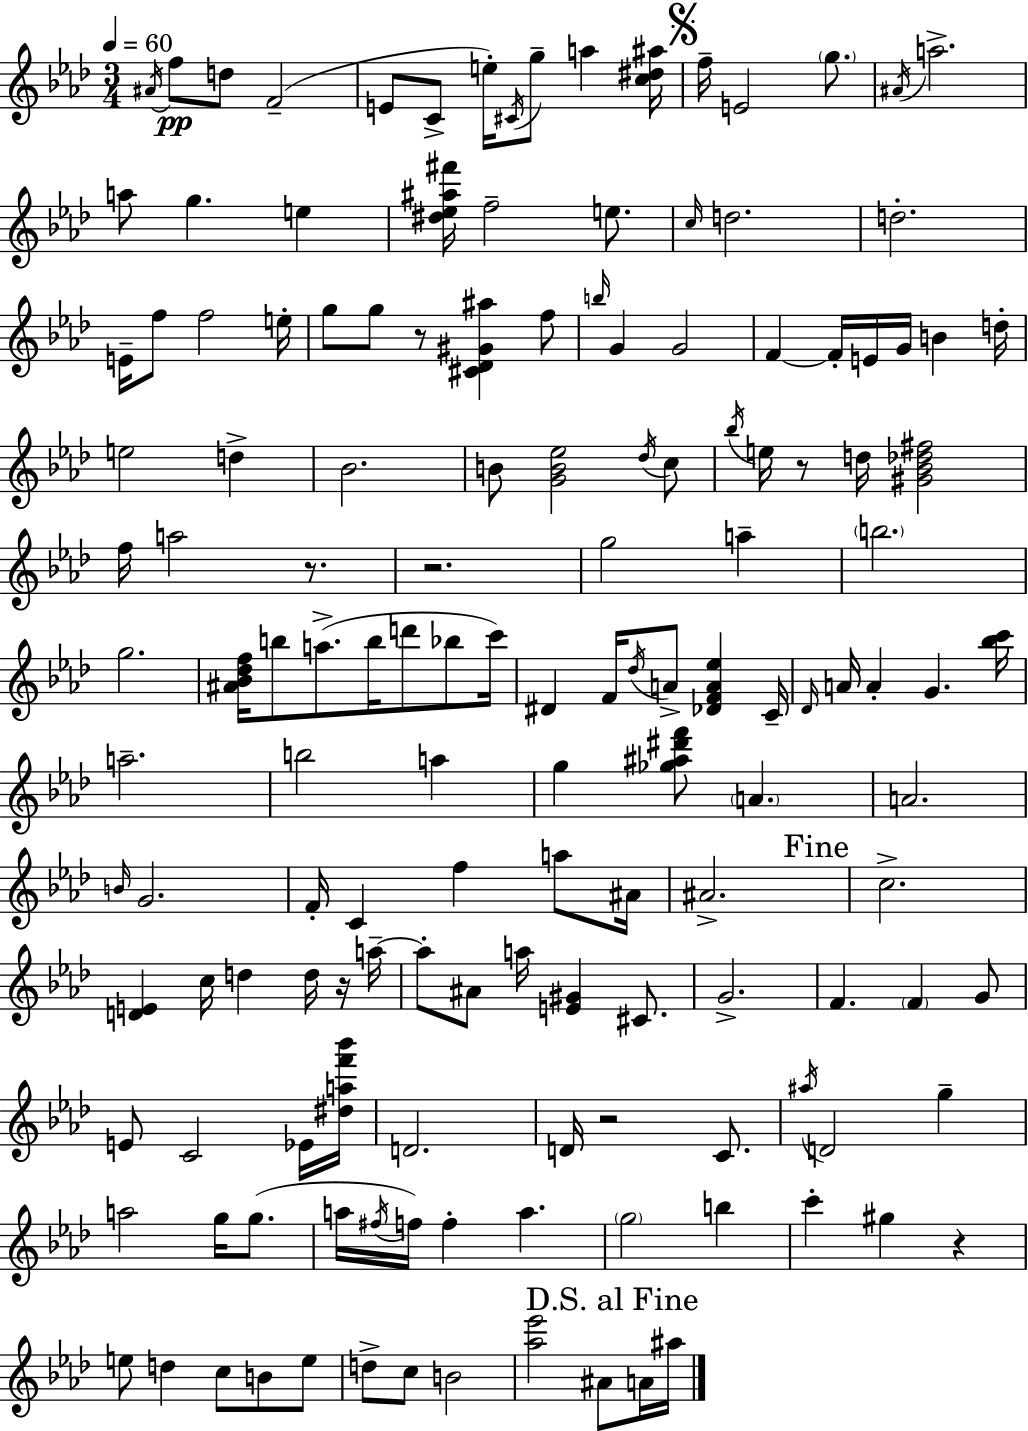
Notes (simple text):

{A#4/s} F5/e D5/e F4/h E4/e C4/e E5/s {C#4/s} G5/e A5/q [C5,D#5,A#5]/s F5/s E4/h G5/e. {A#4/s} A5/h. A5/e G5/q. E5/q [D#5,Eb5,A#5,F#6]/s F5/h E5/e. {C5/s} D5/h. D5/h. E4/s F5/e F5/h E5/s G5/e G5/e R/e [C#4,Db4,G#4,A#5]/q F5/e {B5/s} G4/q G4/h F4/q F4/s E4/s G4/s B4/q D5/s E5/h D5/q Bb4/h. B4/e [G4,B4,Eb5]/h {Db5/s} C5/e {Bb5/s} E5/s R/e D5/s [G#4,Bb4,Db5,F#5]/h F5/s A5/h R/e. R/h. G5/h A5/q B5/h. G5/h. [A#4,Bb4,Db5,F5]/s B5/e A5/e. B5/s D6/e Bb5/e C6/s D#4/q F4/s {Db5/s} A4/e [Db4,F4,A4,Eb5]/q C4/s {Db4/s} A4/s A4/q G4/q. [Bb5,C6]/s A5/h. B5/h A5/q G5/q [Gb5,A#5,D#6,F6]/e A4/q. A4/h. {B4/s} G4/h. F4/s C4/q F5/q A5/e A#4/s A#4/h. C5/h. [D4,E4]/q C5/s D5/q D5/s R/s A5/s A5/e A#4/e A5/s [E4,G#4]/q C#4/e. G4/h. F4/q. F4/q G4/e E4/e C4/h Eb4/s [D#5,A5,F6,Bb6]/s D4/h. D4/s R/h C4/e. {A#5/s} D4/h G5/q A5/h G5/s G5/e. A5/s {F#5/s} F5/s F5/q A5/q. G5/h B5/q C6/q G#5/q R/q E5/e D5/q C5/e B4/e E5/e D5/e C5/e B4/h [Ab5,Eb6]/h A#4/e A4/s A#5/s